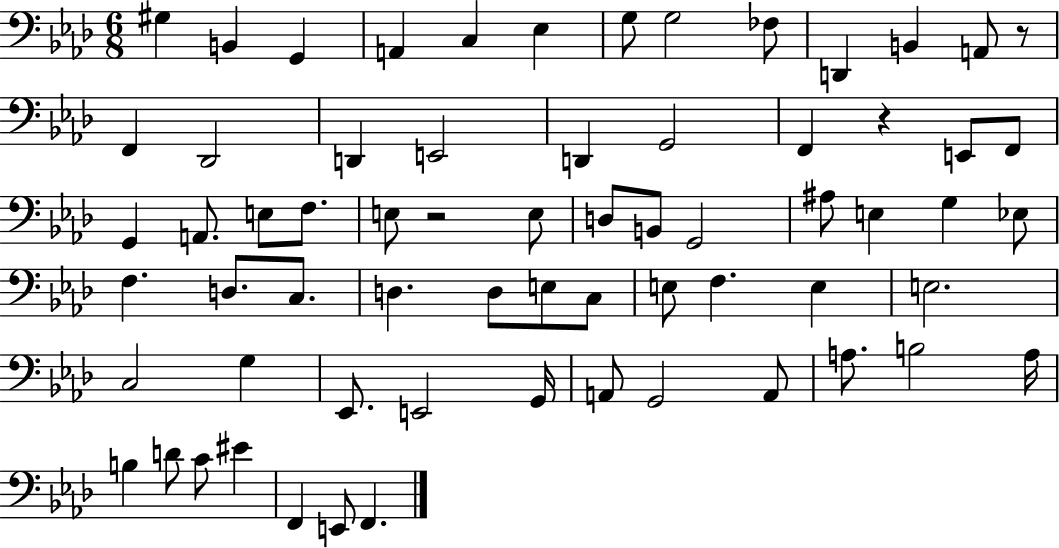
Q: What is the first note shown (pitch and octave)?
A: G#3